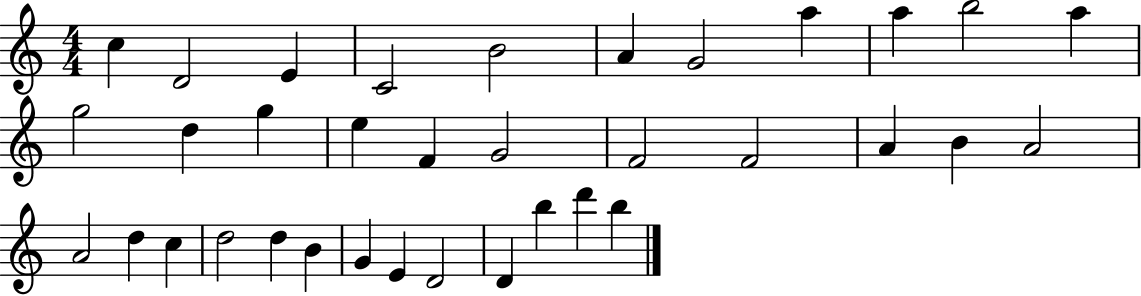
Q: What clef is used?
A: treble